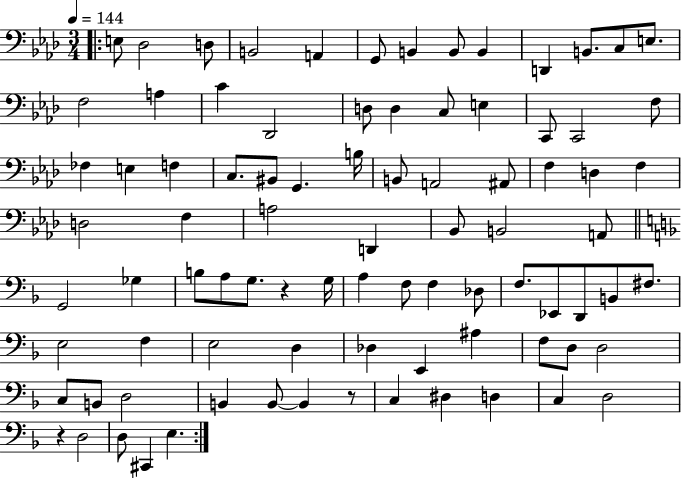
{
  \clef bass
  \numericTimeSignature
  \time 3/4
  \key aes \major
  \tempo 4 = 144
  \repeat volta 2 { \bar ".|:" e8 des2 d8 | b,2 a,4 | g,8 b,4 b,8 b,4 | d,4 b,8. c8 e8. | \break f2 a4 | c'4 des,2 | d8 d4 c8 e4 | c,8 c,2 f8 | \break fes4 e4 f4 | c8. bis,8 g,4. b16 | b,8 a,2 ais,8 | f4 d4 f4 | \break d2 f4 | a2 d,4 | bes,8 b,2 a,8 | \bar "||" \break \key f \major g,2 ges4 | b8 a8 g8. r4 g16 | a4 f8 f4 des8 | f8. ees,8 d,8 b,8 fis8. | \break e2 f4 | e2 d4 | des4 e,4 ais4 | f8 d8 d2 | \break c8 b,8 d2 | b,4 b,8~ b,4 r8 | c4 dis4 d4 | c4 d2 | \break r4 d2 | d8 cis,4 e4. | }
}